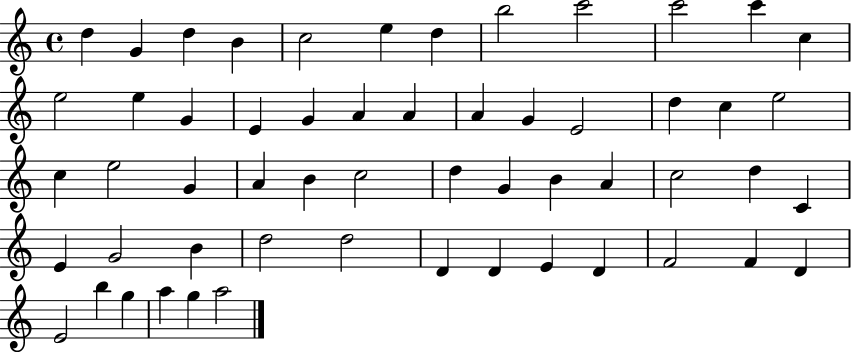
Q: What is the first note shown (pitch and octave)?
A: D5